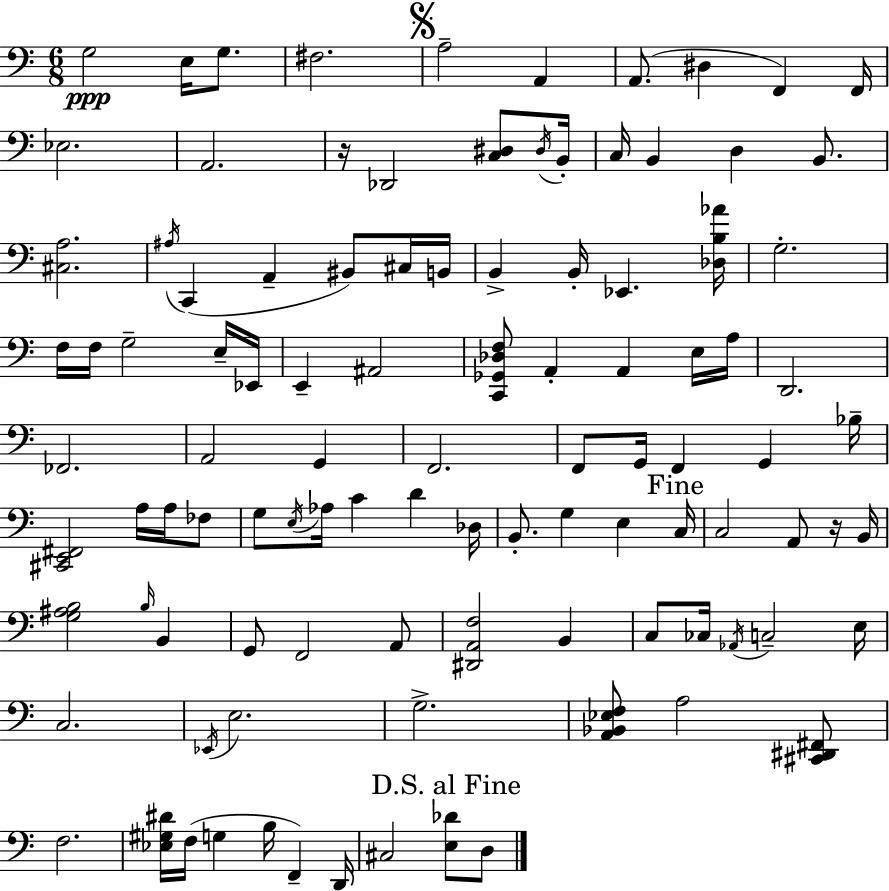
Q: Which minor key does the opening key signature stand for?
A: A minor